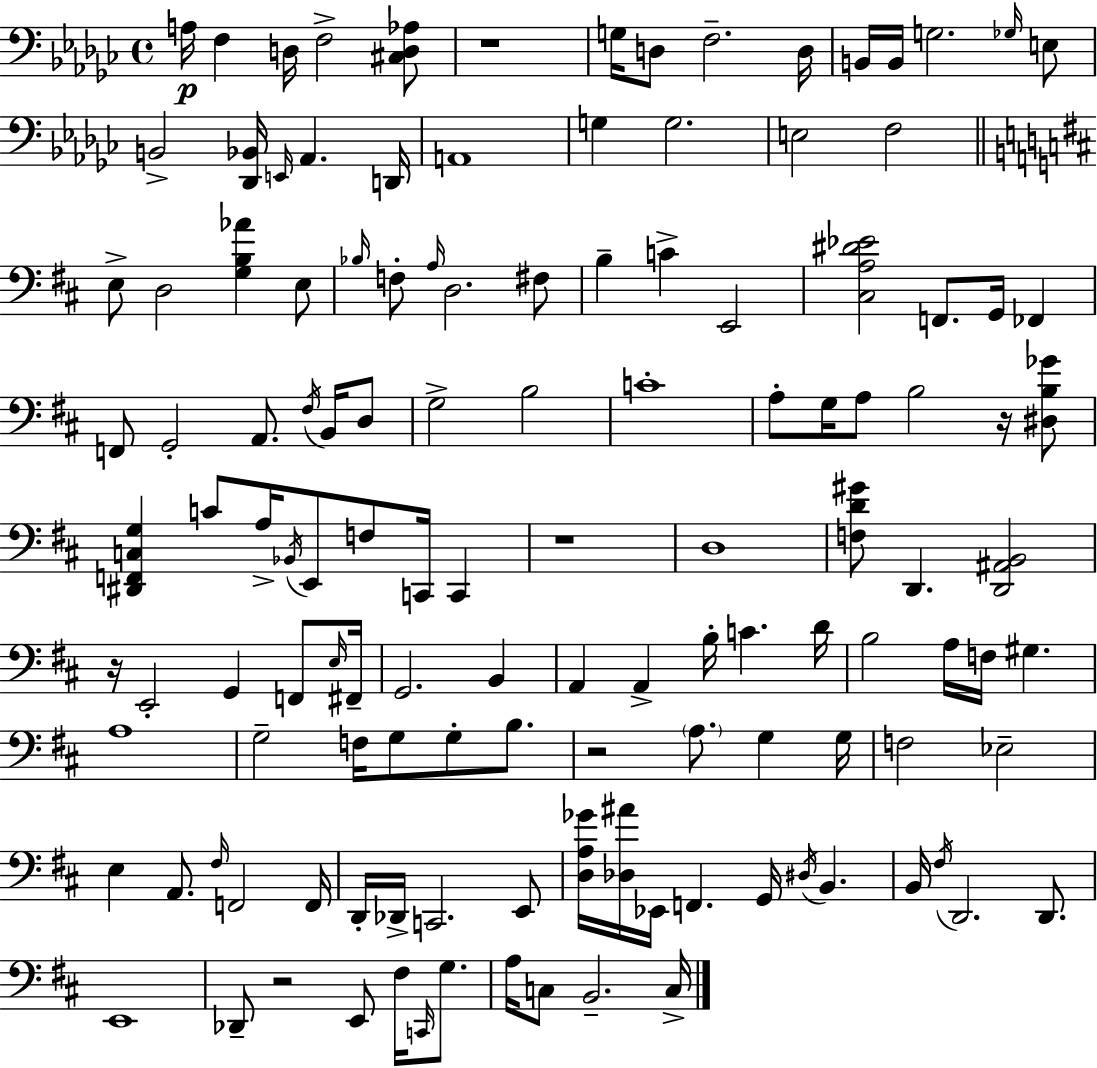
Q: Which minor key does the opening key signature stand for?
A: Eb minor